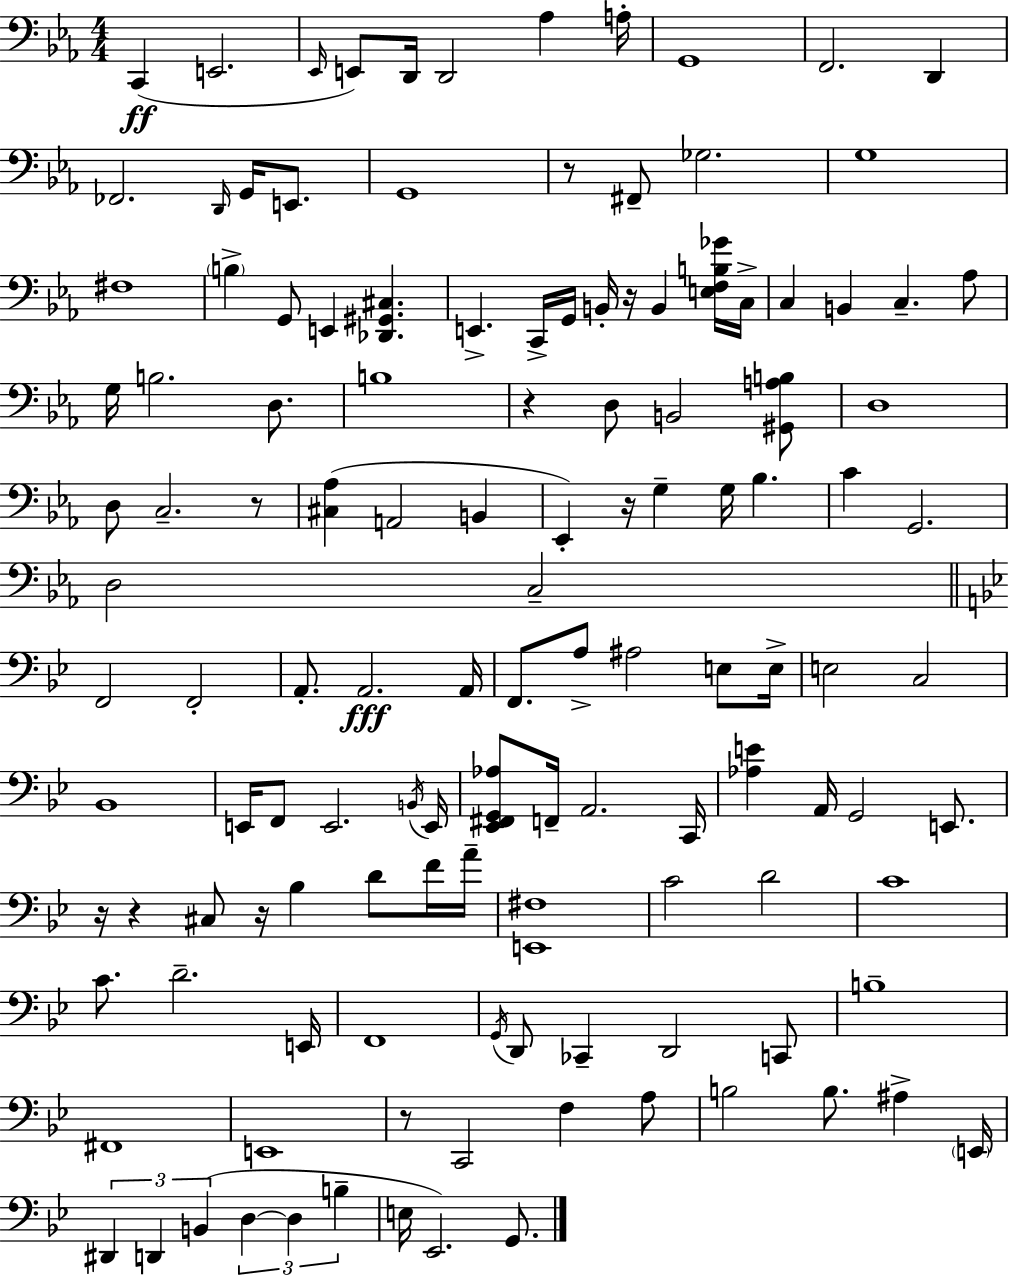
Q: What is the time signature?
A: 4/4